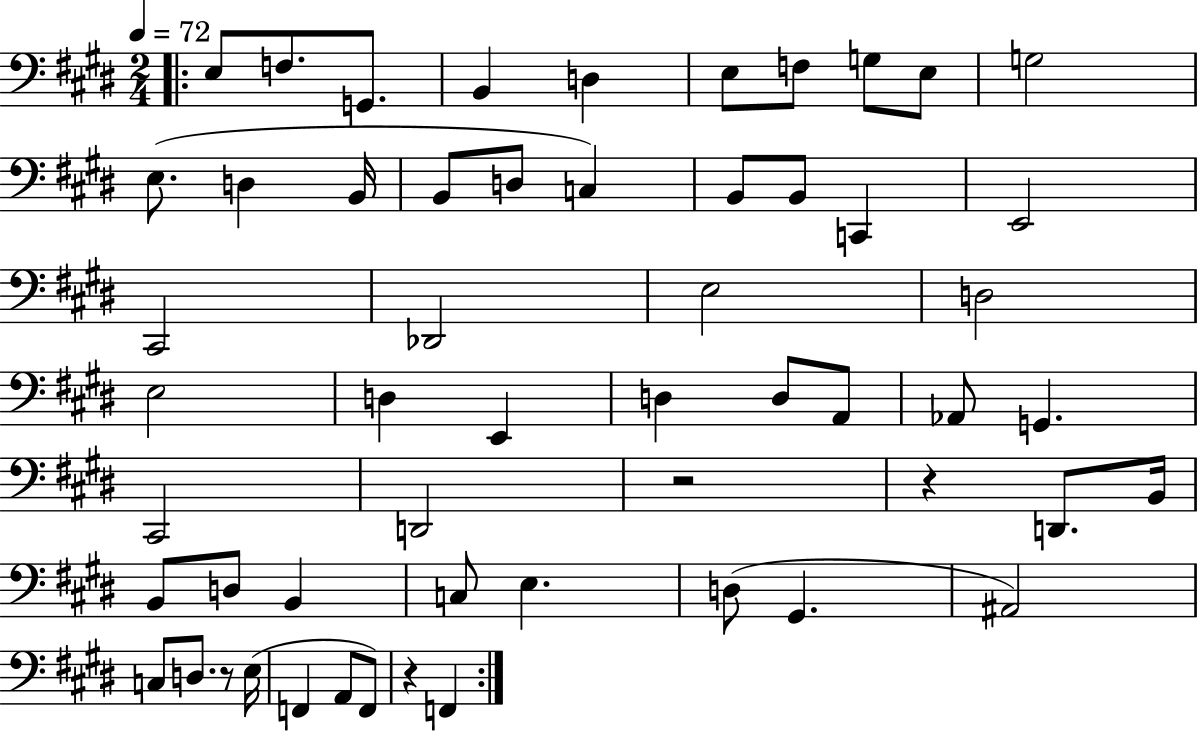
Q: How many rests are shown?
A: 4